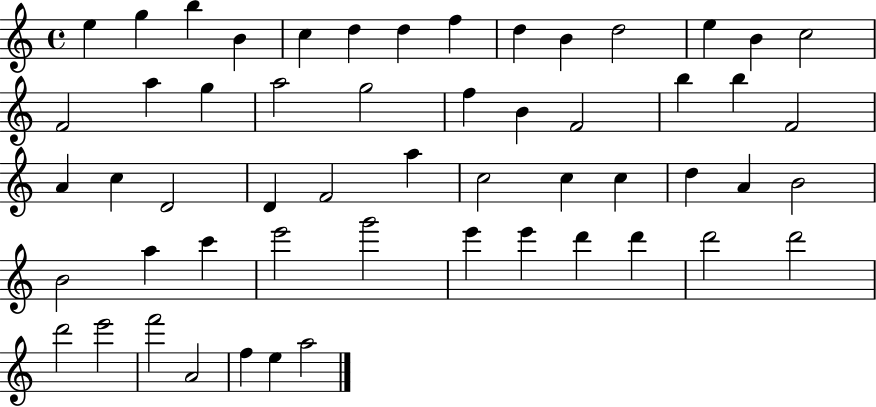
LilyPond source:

{
  \clef treble
  \time 4/4
  \defaultTimeSignature
  \key c \major
  e''4 g''4 b''4 b'4 | c''4 d''4 d''4 f''4 | d''4 b'4 d''2 | e''4 b'4 c''2 | \break f'2 a''4 g''4 | a''2 g''2 | f''4 b'4 f'2 | b''4 b''4 f'2 | \break a'4 c''4 d'2 | d'4 f'2 a''4 | c''2 c''4 c''4 | d''4 a'4 b'2 | \break b'2 a''4 c'''4 | e'''2 g'''2 | e'''4 e'''4 d'''4 d'''4 | d'''2 d'''2 | \break d'''2 e'''2 | f'''2 a'2 | f''4 e''4 a''2 | \bar "|."
}